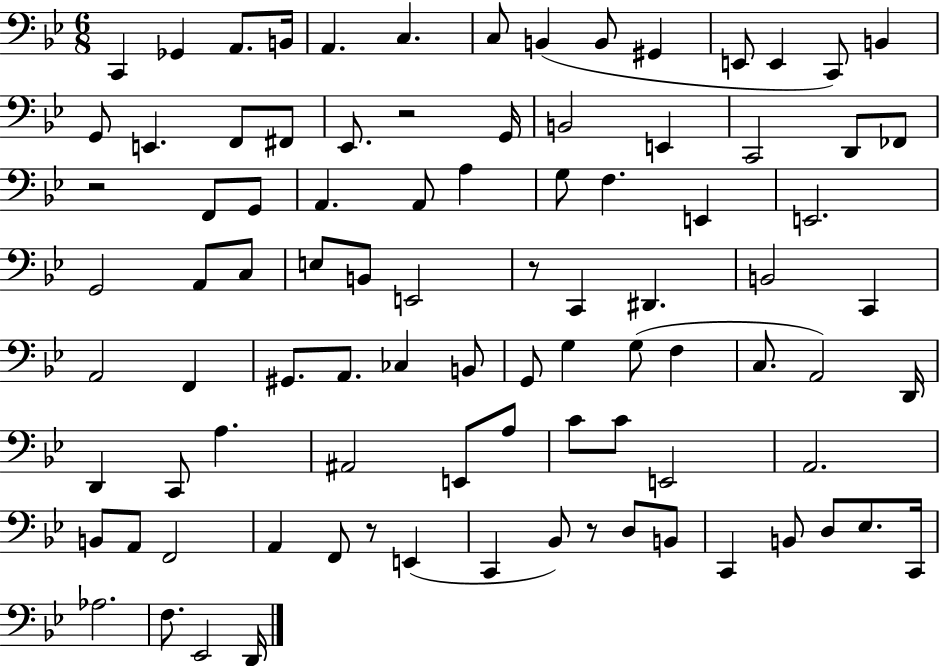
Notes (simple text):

C2/q Gb2/q A2/e. B2/s A2/q. C3/q. C3/e B2/q B2/e G#2/q E2/e E2/q C2/e B2/q G2/e E2/q. F2/e F#2/e Eb2/e. R/h G2/s B2/h E2/q C2/h D2/e Fb2/e R/h F2/e G2/e A2/q. A2/e A3/q G3/e F3/q. E2/q E2/h. G2/h A2/e C3/e E3/e B2/e E2/h R/e C2/q D#2/q. B2/h C2/q A2/h F2/q G#2/e. A2/e. Cb3/q B2/e G2/e G3/q G3/e F3/q C3/e. A2/h D2/s D2/q C2/e A3/q. A#2/h E2/e A3/e C4/e C4/e E2/h A2/h. B2/e A2/e F2/h A2/q F2/e R/e E2/q C2/q Bb2/e R/e D3/e B2/e C2/q B2/e D3/e Eb3/e. C2/s Ab3/h. F3/e. Eb2/h D2/s